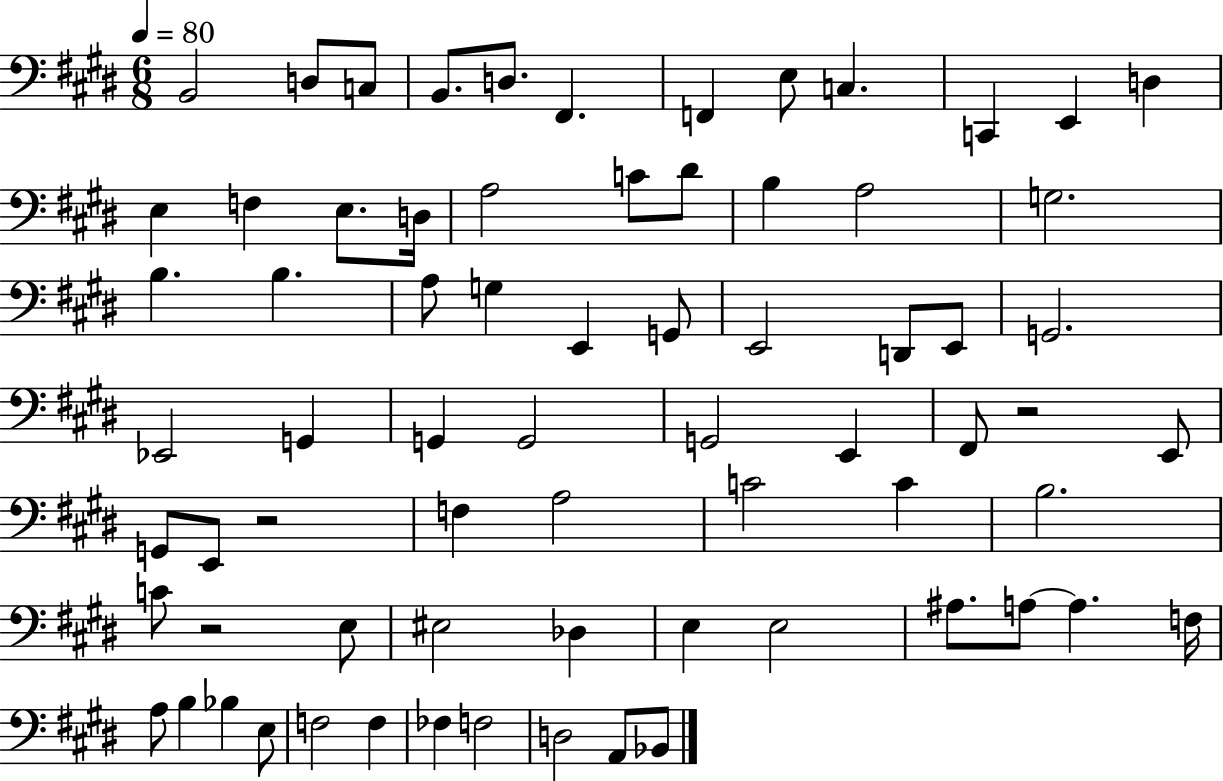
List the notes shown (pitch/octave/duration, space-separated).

B2/h D3/e C3/e B2/e. D3/e. F#2/q. F2/q E3/e C3/q. C2/q E2/q D3/q E3/q F3/q E3/e. D3/s A3/h C4/e D#4/e B3/q A3/h G3/h. B3/q. B3/q. A3/e G3/q E2/q G2/e E2/h D2/e E2/e G2/h. Eb2/h G2/q G2/q G2/h G2/h E2/q F#2/e R/h E2/e G2/e E2/e R/h F3/q A3/h C4/h C4/q B3/h. C4/e R/h E3/e E#3/h Db3/q E3/q E3/h A#3/e. A3/e A3/q. F3/s A3/e B3/q Bb3/q E3/e F3/h F3/q Fb3/q F3/h D3/h A2/e Bb2/e